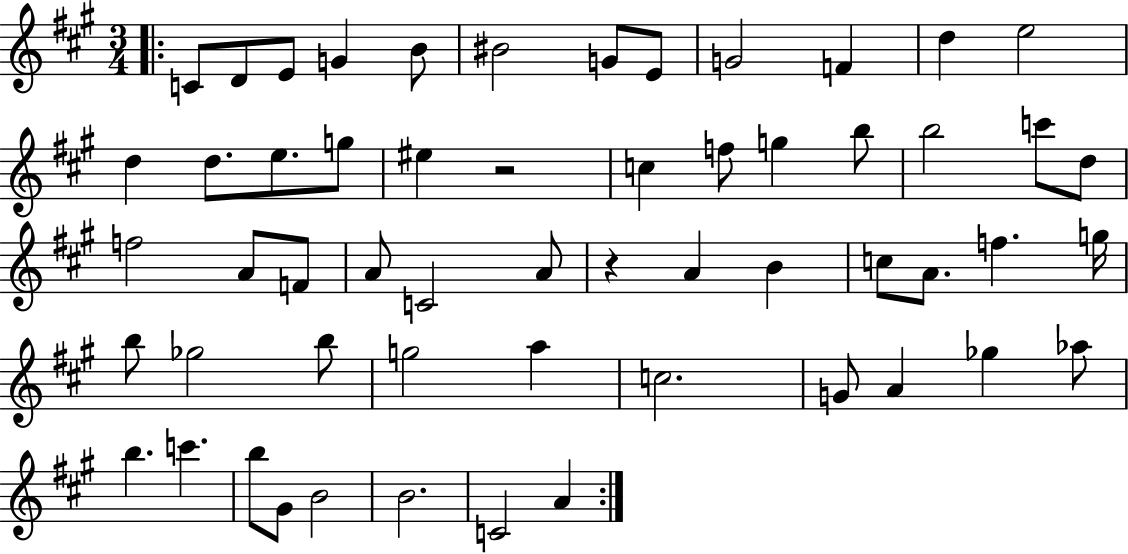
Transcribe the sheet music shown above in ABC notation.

X:1
T:
M:3/4
L:1/8
K:A
|: =C D E =G2 B | ^B4 =G E | =G4 =F2 | d2 e4 |
d2 d3/2 e3/2 =g | ^e2 z4 | =c2 =f =g2 b | b4 =c' d |
=f4 A =F | A =C4 A | z2 A2 B2 | =c A3/2 =f3 =g/2 |
b _g4 b | =g4 a2 | =c6 | =G A2 _g2 _a |
b3 =c'3 | b G B4 | B6 | =C4 A2 :|